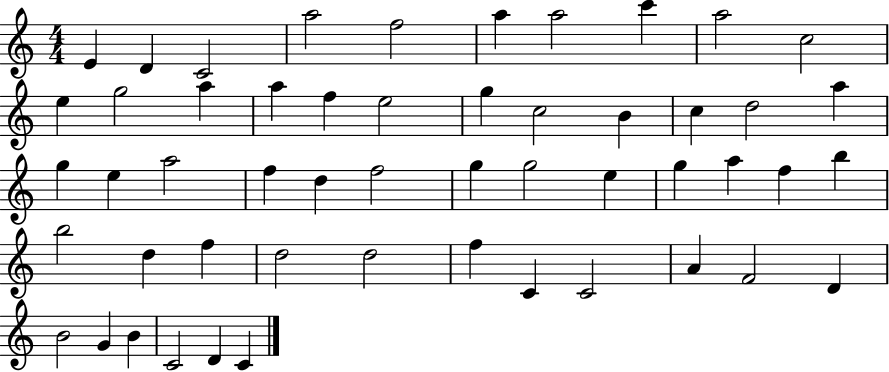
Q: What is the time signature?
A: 4/4